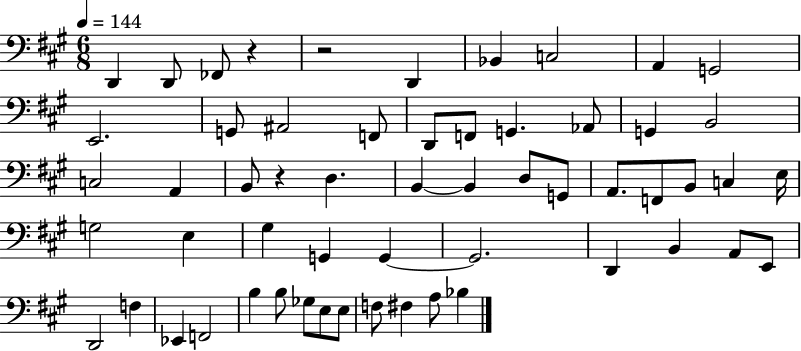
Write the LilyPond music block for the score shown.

{
  \clef bass
  \numericTimeSignature
  \time 6/8
  \key a \major
  \tempo 4 = 144
  d,4 d,8 fes,8 r4 | r2 d,4 | bes,4 c2 | a,4 g,2 | \break e,2. | g,8 ais,2 f,8 | d,8 f,8 g,4. aes,8 | g,4 b,2 | \break c2 a,4 | b,8 r4 d4. | b,4~ b,4 d8 g,8 | a,8. f,8 b,8 c4 e16 | \break g2 e4 | gis4 g,4 g,4~ | g,2. | d,4 b,4 a,8 e,8 | \break d,2 f4 | ees,4 f,2 | b4 b8 ges8 e8 e8 | f8 fis4 a8 bes4 | \break \bar "|."
}